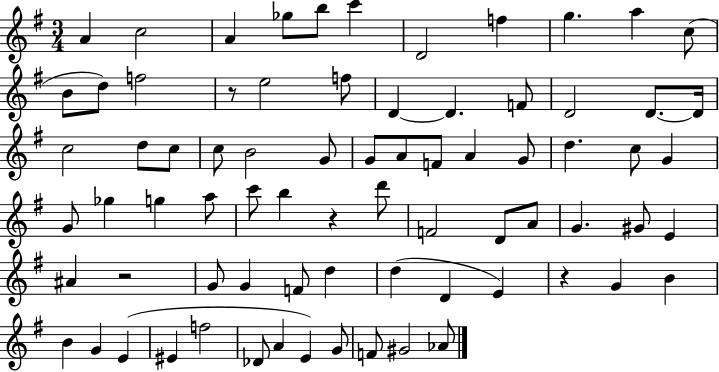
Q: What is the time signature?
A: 3/4